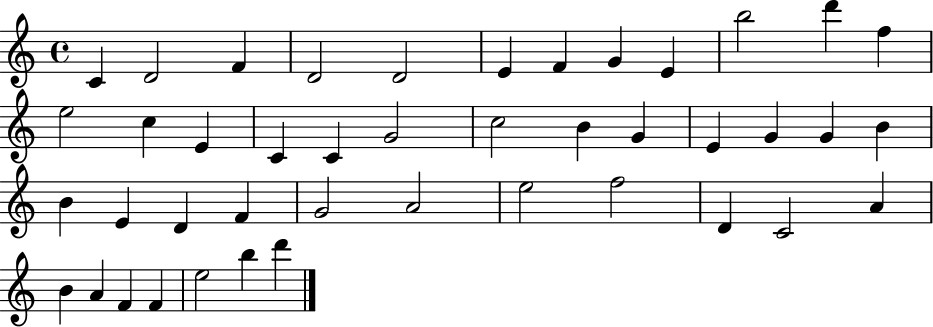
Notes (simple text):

C4/q D4/h F4/q D4/h D4/h E4/q F4/q G4/q E4/q B5/h D6/q F5/q E5/h C5/q E4/q C4/q C4/q G4/h C5/h B4/q G4/q E4/q G4/q G4/q B4/q B4/q E4/q D4/q F4/q G4/h A4/h E5/h F5/h D4/q C4/h A4/q B4/q A4/q F4/q F4/q E5/h B5/q D6/q